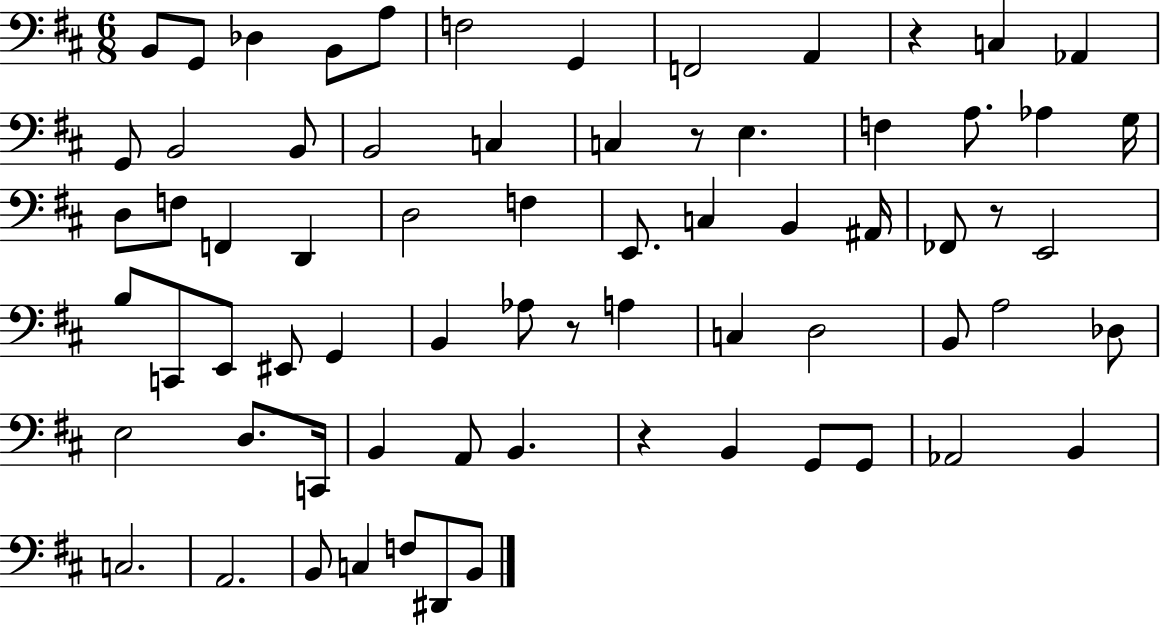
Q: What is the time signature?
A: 6/8